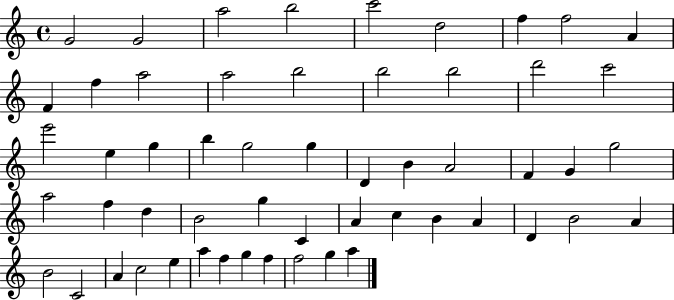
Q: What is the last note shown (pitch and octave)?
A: A5